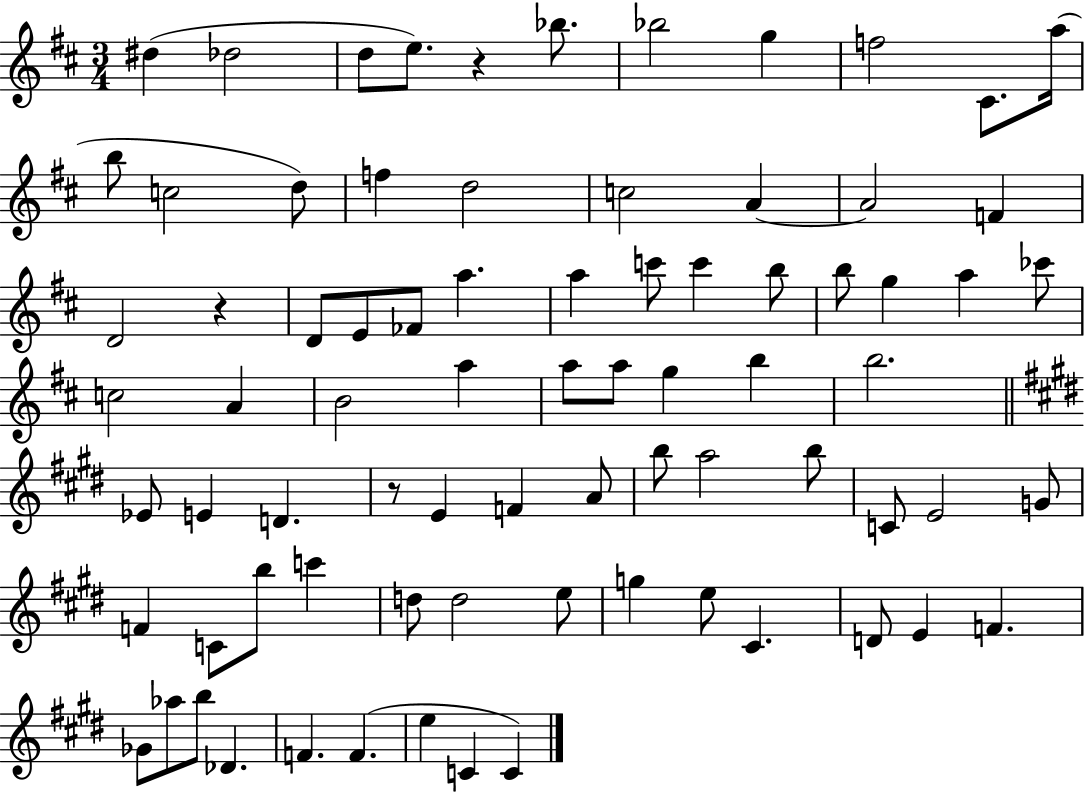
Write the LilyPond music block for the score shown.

{
  \clef treble
  \numericTimeSignature
  \time 3/4
  \key d \major
  dis''4( des''2 | d''8 e''8.) r4 bes''8. | bes''2 g''4 | f''2 cis'8. a''16( | \break b''8 c''2 d''8) | f''4 d''2 | c''2 a'4~ | a'2 f'4 | \break d'2 r4 | d'8 e'8 fes'8 a''4. | a''4 c'''8 c'''4 b''8 | b''8 g''4 a''4 ces'''8 | \break c''2 a'4 | b'2 a''4 | a''8 a''8 g''4 b''4 | b''2. | \break \bar "||" \break \key e \major ees'8 e'4 d'4. | r8 e'4 f'4 a'8 | b''8 a''2 b''8 | c'8 e'2 g'8 | \break f'4 c'8 b''8 c'''4 | d''8 d''2 e''8 | g''4 e''8 cis'4. | d'8 e'4 f'4. | \break ges'8 aes''8 b''8 des'4. | f'4. f'4.( | e''4 c'4 c'4) | \bar "|."
}